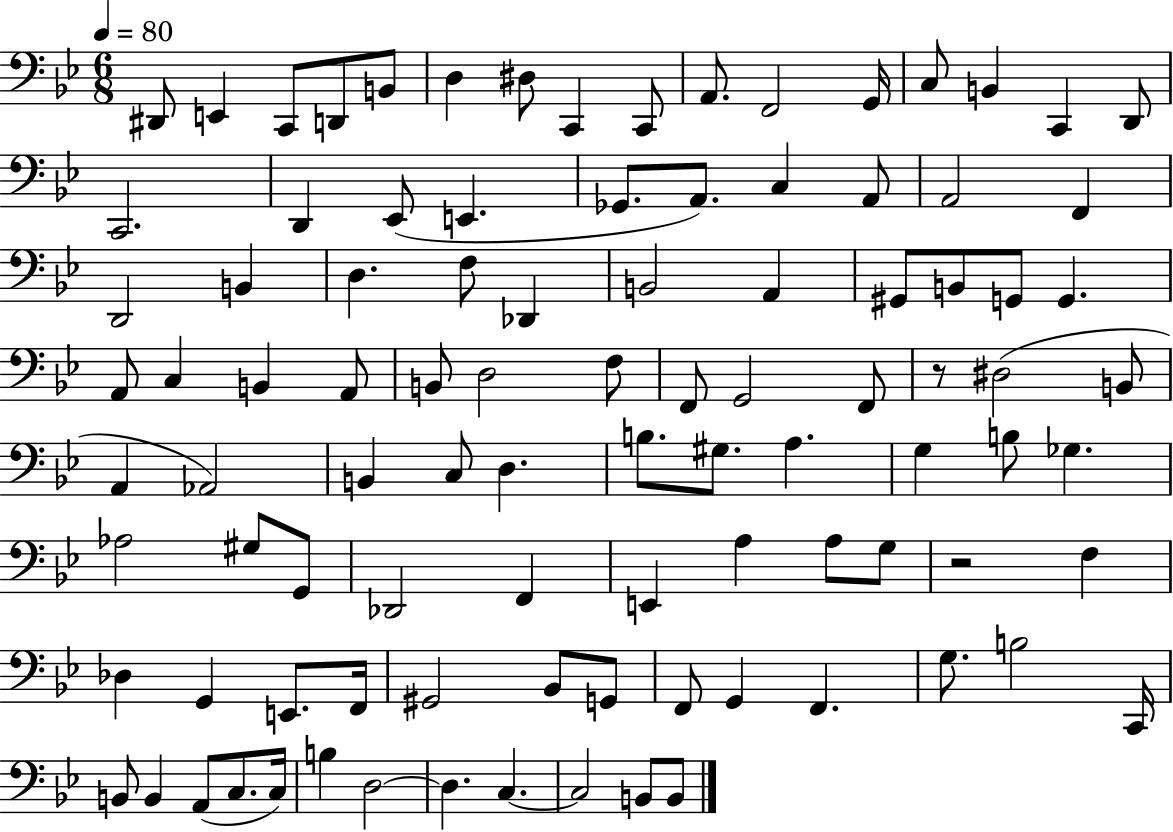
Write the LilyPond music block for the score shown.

{
  \clef bass
  \numericTimeSignature
  \time 6/8
  \key bes \major
  \tempo 4 = 80
  dis,8 e,4 c,8 d,8 b,8 | d4 dis8 c,4 c,8 | a,8. f,2 g,16 | c8 b,4 c,4 d,8 | \break c,2. | d,4 ees,8( e,4. | ges,8. a,8.) c4 a,8 | a,2 f,4 | \break d,2 b,4 | d4. f8 des,4 | b,2 a,4 | gis,8 b,8 g,8 g,4. | \break a,8 c4 b,4 a,8 | b,8 d2 f8 | f,8 g,2 f,8 | r8 dis2( b,8 | \break a,4 aes,2) | b,4 c8 d4. | b8. gis8. a4. | g4 b8 ges4. | \break aes2 gis8 g,8 | des,2 f,4 | e,4 a4 a8 g8 | r2 f4 | \break des4 g,4 e,8. f,16 | gis,2 bes,8 g,8 | f,8 g,4 f,4. | g8. b2 c,16 | \break b,8 b,4 a,8( c8. c16) | b4 d2~ | d4. c4.~ | c2 b,8 b,8 | \break \bar "|."
}